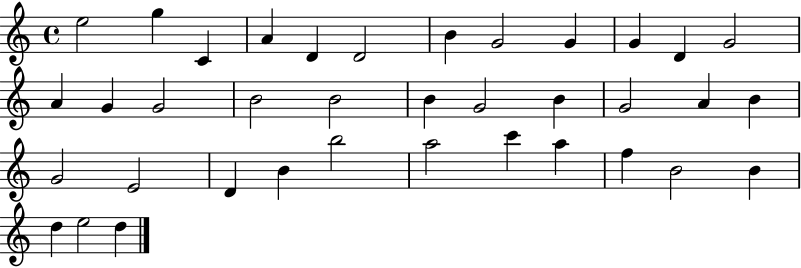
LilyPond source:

{
  \clef treble
  \time 4/4
  \defaultTimeSignature
  \key c \major
  e''2 g''4 c'4 | a'4 d'4 d'2 | b'4 g'2 g'4 | g'4 d'4 g'2 | \break a'4 g'4 g'2 | b'2 b'2 | b'4 g'2 b'4 | g'2 a'4 b'4 | \break g'2 e'2 | d'4 b'4 b''2 | a''2 c'''4 a''4 | f''4 b'2 b'4 | \break d''4 e''2 d''4 | \bar "|."
}